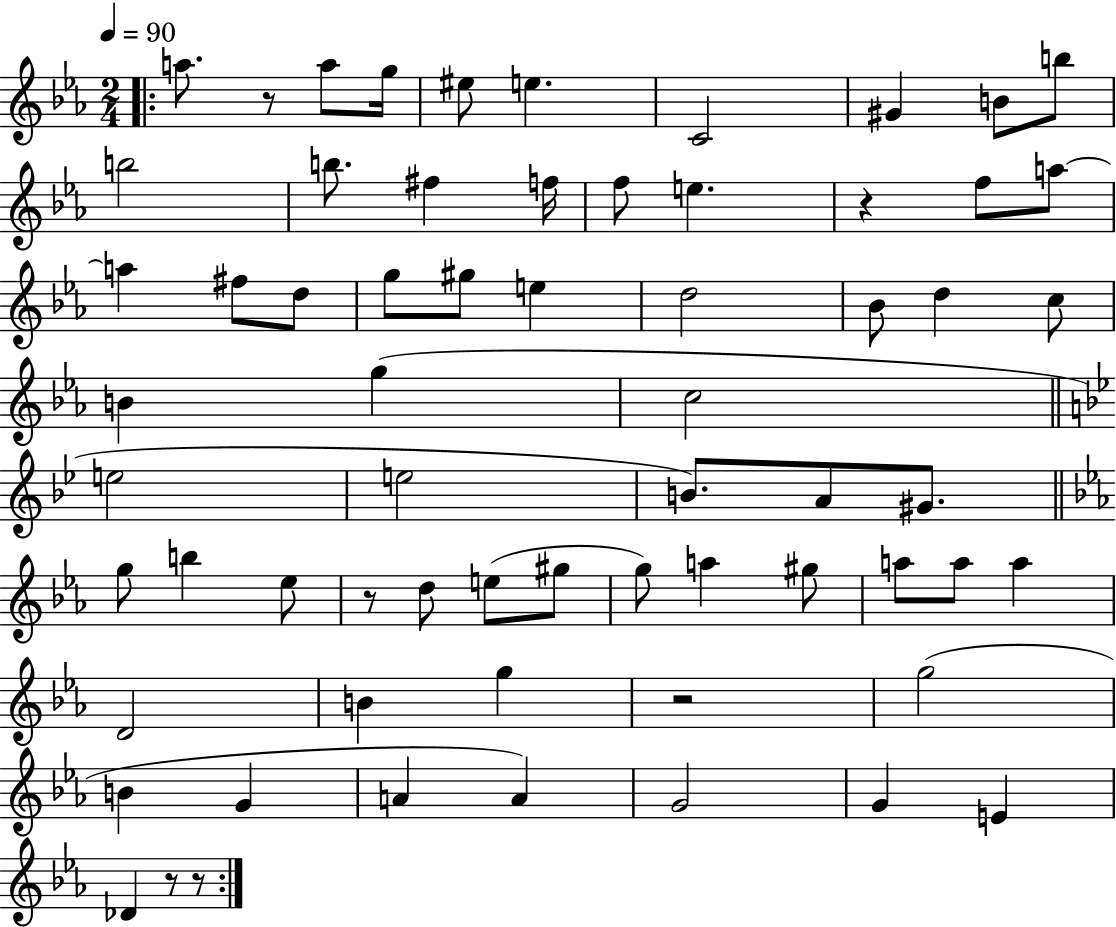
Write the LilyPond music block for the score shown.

{
  \clef treble
  \numericTimeSignature
  \time 2/4
  \key ees \major
  \tempo 4 = 90
  \repeat volta 2 { \bar ".|:" a''8. r8 a''8 g''16 | eis''8 e''4. | c'2 | gis'4 b'8 b''8 | \break b''2 | b''8. fis''4 f''16 | f''8 e''4. | r4 f''8 a''8~ | \break a''4 fis''8 d''8 | g''8 gis''8 e''4 | d''2 | bes'8 d''4 c''8 | \break b'4 g''4( | c''2 | \bar "||" \break \key g \minor e''2 | e''2 | b'8.) a'8 gis'8. | \bar "||" \break \key ees \major g''8 b''4 ees''8 | r8 d''8 e''8( gis''8 | g''8) a''4 gis''8 | a''8 a''8 a''4 | \break d'2 | b'4 g''4 | r2 | g''2( | \break b'4 g'4 | a'4 a'4) | g'2 | g'4 e'4 | \break des'4 r8 r8 | }
}